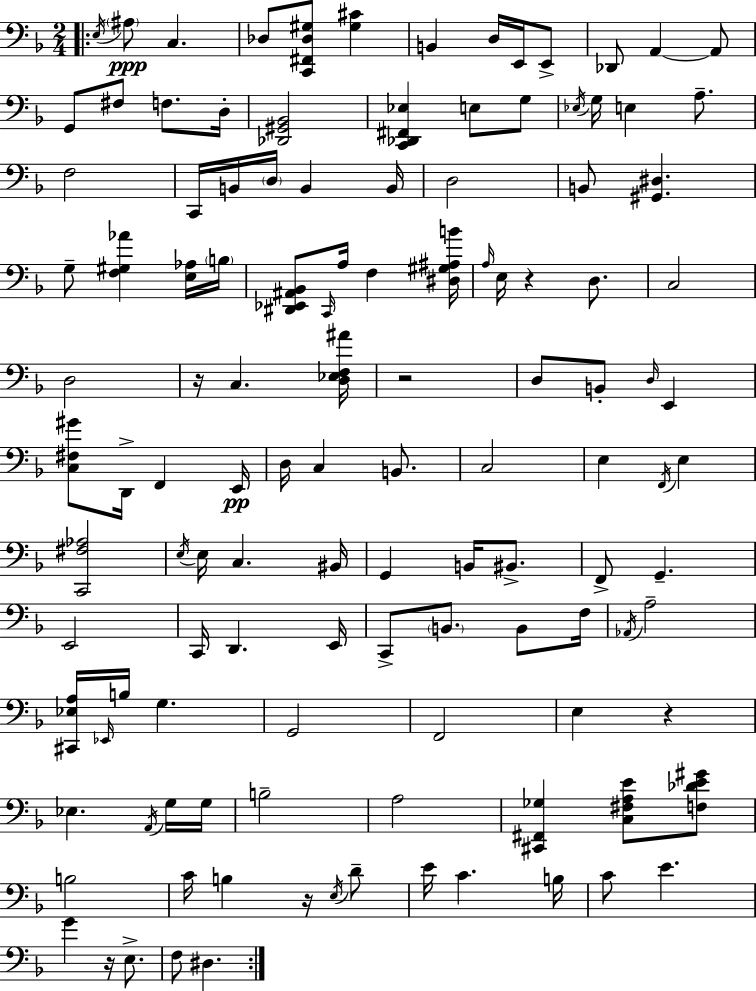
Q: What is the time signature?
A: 2/4